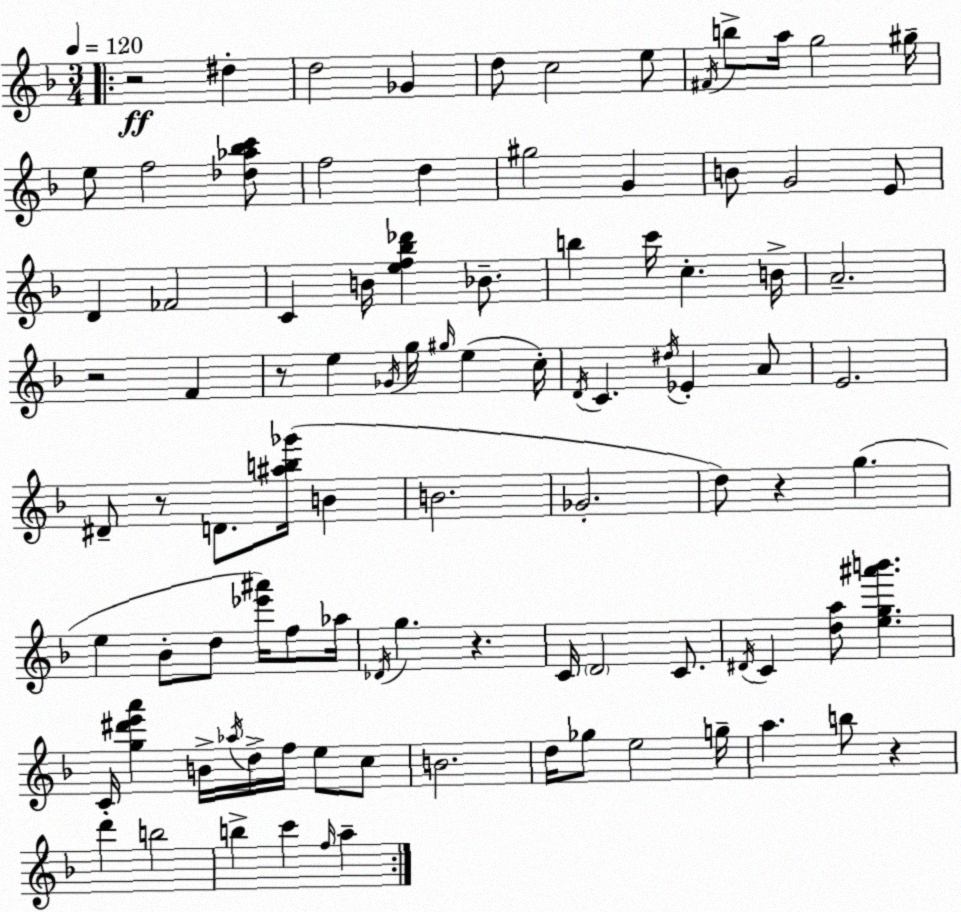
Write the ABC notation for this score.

X:1
T:
M:3/4
L:1/8
Q:1/4=120
K:Dm
|: !ff!z4 .^d2 | d4 _G2 | d c4 e | {/^F/2} !accent!=b a/2 g4 !tenuto!^g/2 |
e f4 [_d_abc'] | f4 d2 | ^g4 =G2 | =B G4 E |
D2 _F4 | C2 =B/2 [ef_b_d']2 !tenuto!_B3/2 | =b2 c'/2 .c3 !accent!=B/2 | !tenuto!A6 |
z4 F2 | z e2 {/_G/2} =g/2 {^g/2} (e2 .c/2) | {/D/2} C3 {/^d/2} ._E2 A | E6 |
!tenuto!^D z =D3/2 ([^a=b_g']/2 =B2 | =B6 | ._G6 | d) z2 (g3 |
e2 .B d [_e'^a']/2) f _a/2 | {/_D/2} g3 z3 | C/2 D4 C3/2 | {/^D/2} C2 [=da] [eg^a'=b']3 |
.C/2 [g^d'e'a']2 !accent!=B/2 {/_a/2} !accent!=d/2 f/2 e c | =B6 | d/2 _g e4 !tenuto!=g/2 | a3 =b z2 |
d'2 =b4 | !accent!=b2 c'2 {f/2} !tenuto!a2 :|